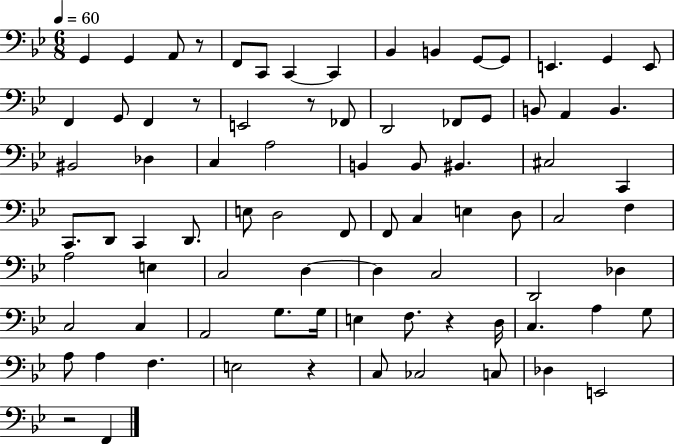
{
  \clef bass
  \numericTimeSignature
  \time 6/8
  \key bes \major
  \tempo 4 = 60
  g,4 g,4 a,8 r8 | f,8 c,8 c,4~ c,4 | bes,4 b,4 g,8~ g,8 | e,4. g,4 e,8 | \break f,4 g,8 f,4 r8 | e,2 r8 fes,8 | d,2 fes,8 g,8 | b,8 a,4 b,4. | \break bis,2 des4 | c4 a2 | b,4 b,8 bis,4. | cis2 c,4 | \break c,8. d,8 c,4 d,8. | e8 d2 f,8 | f,8 c4 e4 d8 | c2 f4 | \break a2 e4 | c2 d4~ | d4 c2 | d,2 des4 | \break c2 c4 | a,2 g8. g16 | e4 f8. r4 d16 | c4. a4 g8 | \break a8 a4 f4. | e2 r4 | c8 ces2 c8 | des4 e,2 | \break r2 f,4 | \bar "|."
}